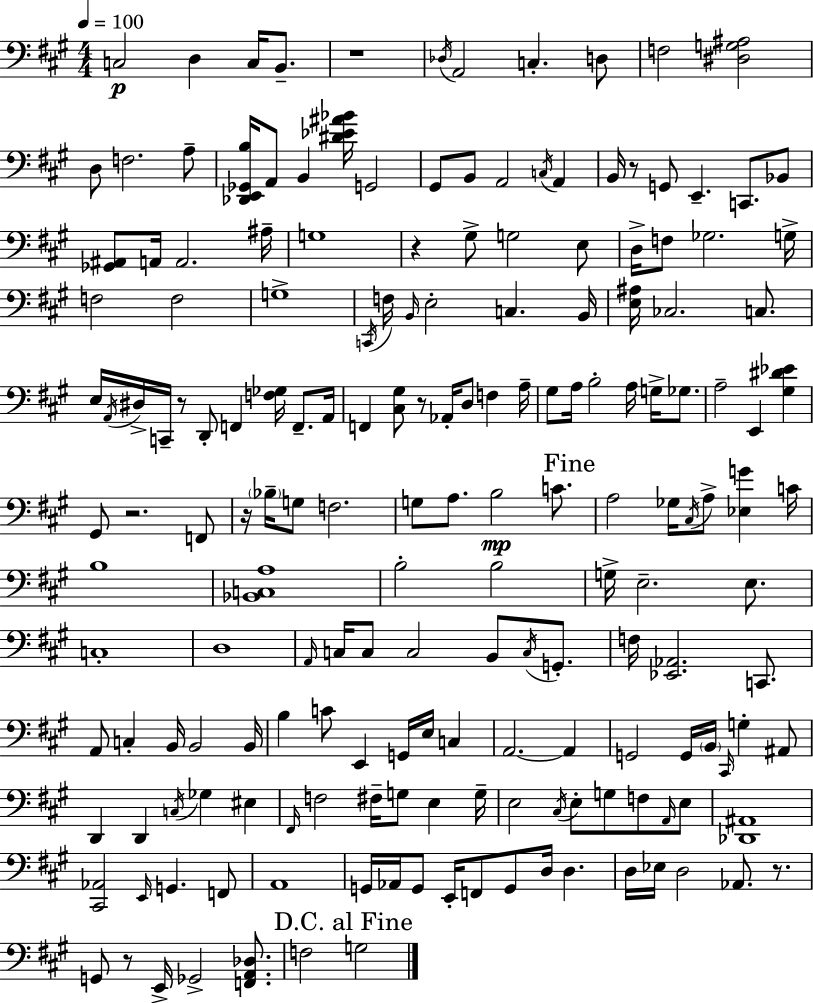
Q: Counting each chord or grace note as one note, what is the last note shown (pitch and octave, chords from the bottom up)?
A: G3